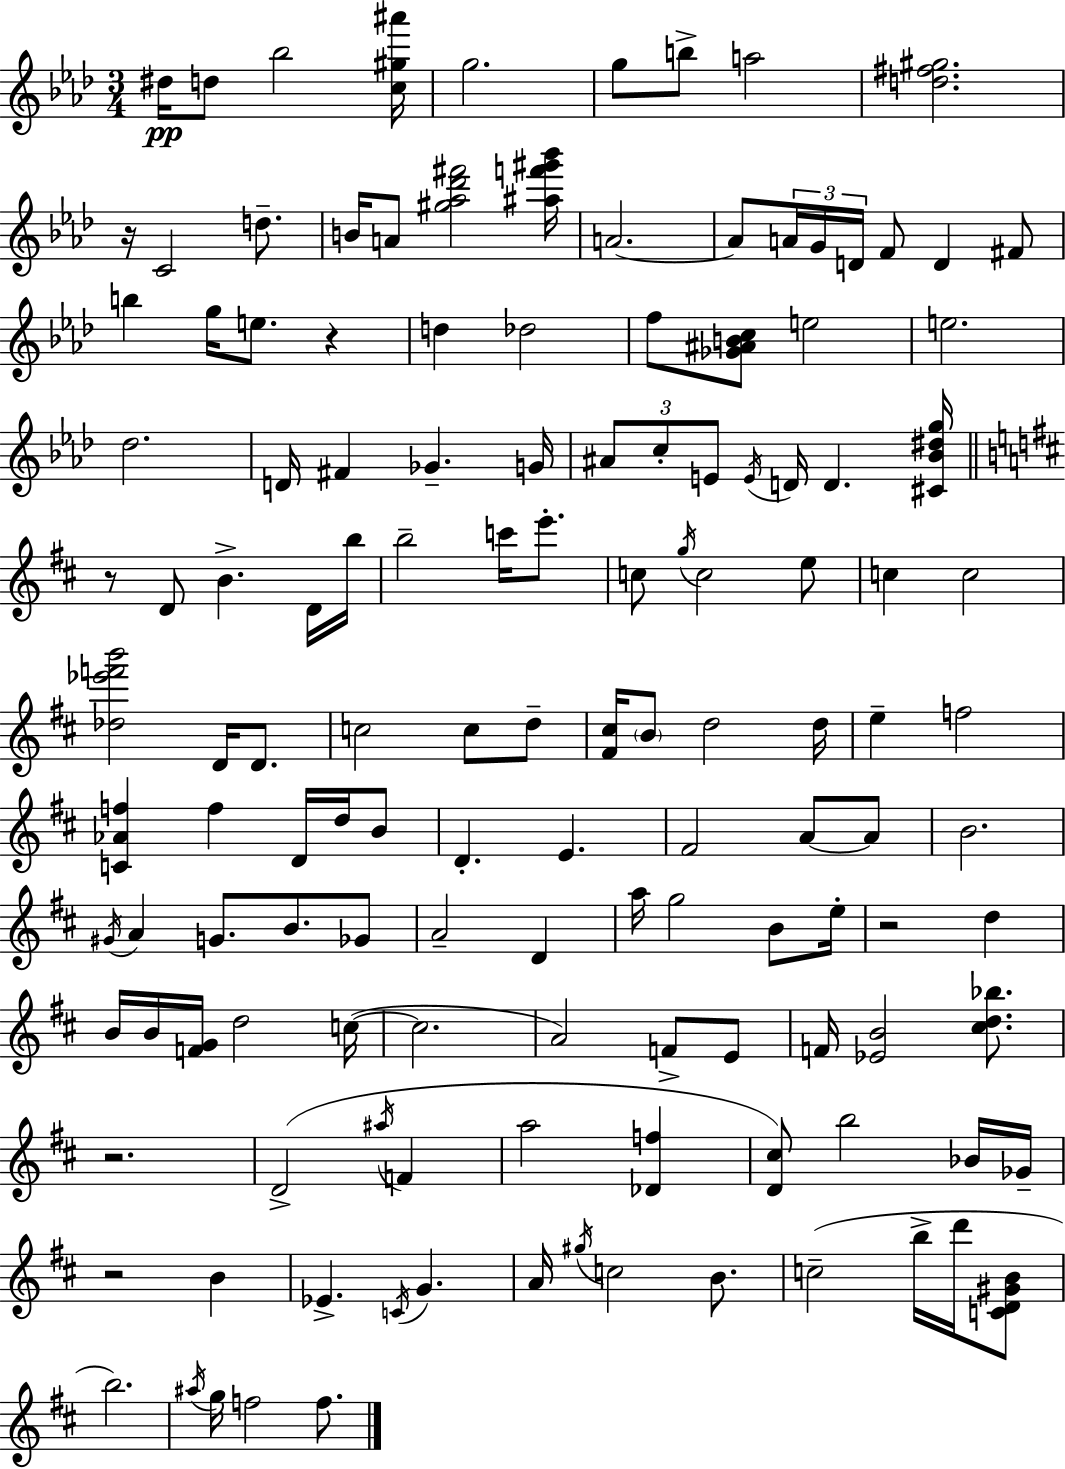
{
  \clef treble
  \numericTimeSignature
  \time 3/4
  \key f \minor
  dis''16\pp d''8 bes''2 <c'' gis'' ais'''>16 | g''2. | g''8 b''8-> a''2 | <d'' fis'' gis''>2. | \break r16 c'2 d''8.-- | b'16 a'8 <gis'' aes'' des''' fis'''>2 <ais'' f''' gis''' bes'''>16 | a'2.~ | a'8 \tuplet 3/2 { a'16 g'16 d'16 } f'8 d'4 fis'8 | \break b''4 g''16 e''8. r4 | d''4 des''2 | f''8 <ges' ais' b' c''>8 e''2 | e''2. | \break des''2. | d'16 fis'4 ges'4.-- g'16 | \tuplet 3/2 { ais'8 c''8-. e'8 } \acciaccatura { e'16 } d'16 d'4. <cis' bes' dis'' g''>16 | \bar "||" \break \key d \major r8 d'8 b'4.-> d'16 b''16 | b''2-- c'''16 e'''8.-. | c''8 \acciaccatura { g''16 } c''2 e''8 | c''4 c''2 | \break <des'' ees''' f''' b'''>2 d'16 d'8. | c''2 c''8 d''8-- | <fis' cis''>16 \parenthesize b'8 d''2 d''16 | e''4-- f''2 | \break <c' aes' f''>4 f''4 d'16 d''16 b'8 | d'4.-. e'4. | fis'2 a'8~ a'8 | b'2. | \break \acciaccatura { gis'16 } a'4 g'8. b'8. ges'8 | a'2-- d'4 | a''16 g''2 b'8 e''16-. | r2 d''4 | \break b'16 b'16 <f' g'>16 d''2 c''16~( | c''2. | a'2) f'8-> e'8 | f'16 <ees' b'>2 <cis'' d'' bes''>8. | \break r2. | d'2->( \acciaccatura { ais''16 } f'4 | a''2 <des' f''>4 | <d' cis''>8) b''2 bes'16 ges'16-- | \break r2 b'4 | ees'4.-> \acciaccatura { c'16 } g'4. | a'16 \acciaccatura { gis''16 } c''2 b'8. | c''2--( b''16-> d'''16 <c' d' gis' b'>8 | \break b''2.) | \acciaccatura { ais''16 } g''16 f''2 f''8. | \bar "|."
}